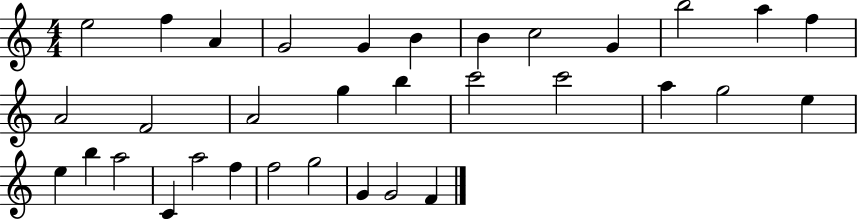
E5/h F5/q A4/q G4/h G4/q B4/q B4/q C5/h G4/q B5/h A5/q F5/q A4/h F4/h A4/h G5/q B5/q C6/h C6/h A5/q G5/h E5/q E5/q B5/q A5/h C4/q A5/h F5/q F5/h G5/h G4/q G4/h F4/q